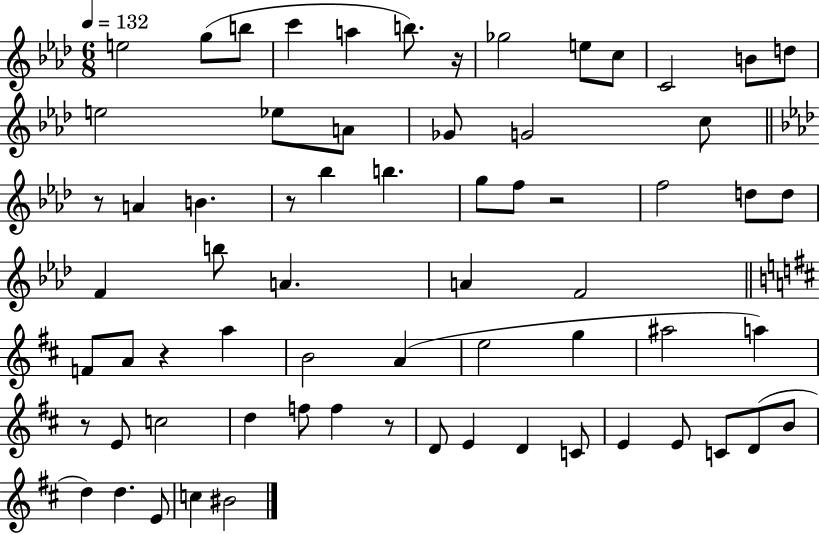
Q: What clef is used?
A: treble